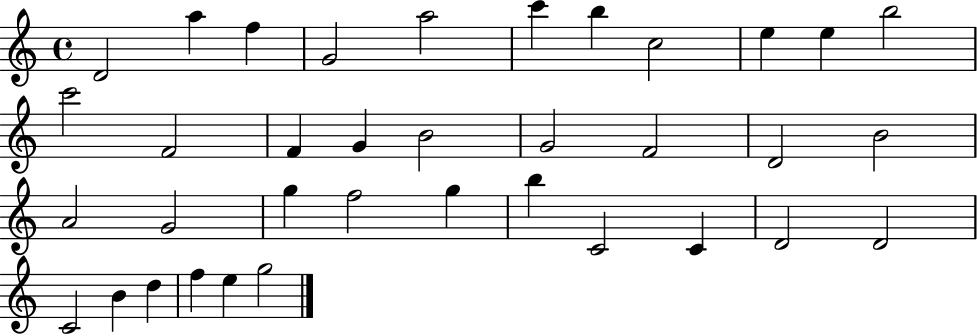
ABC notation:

X:1
T:
M:C
L:1/8
K:C
D4 a2 f2 | G4 a4 | c'2 b2 c4 | e2 e2 b4 |
c'4 F4 | F2 G2 B4 | G4 F4 | D4 B4 |
A4 G4 | g2 f4 g2 | b2 C4 C2 | D4 D4 |
C4 B2 d2 | f2 e2 g4 |]